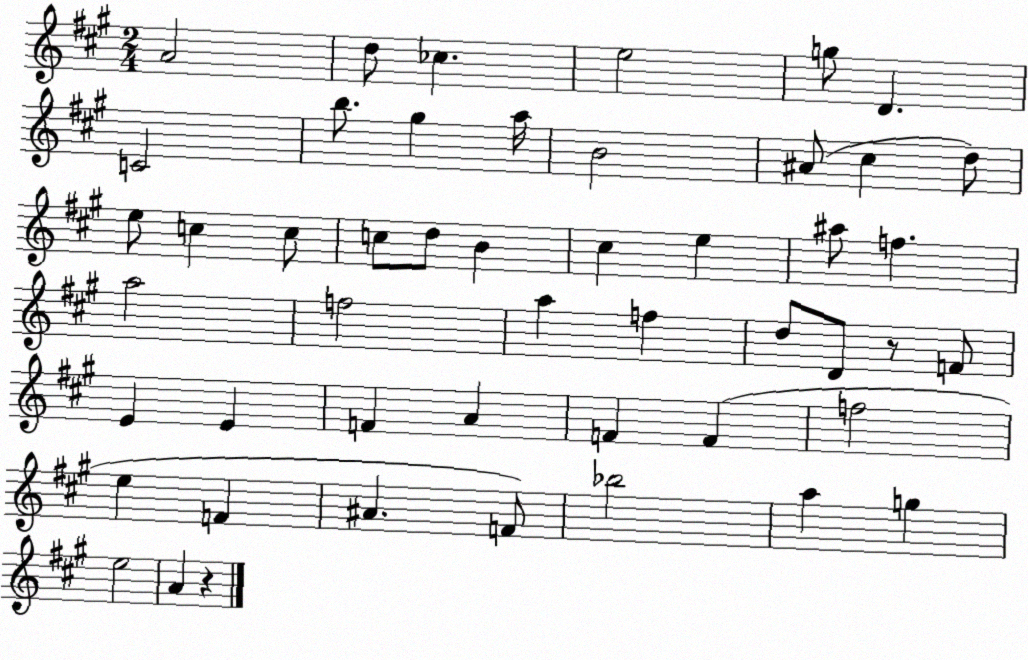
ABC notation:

X:1
T:
M:2/4
L:1/8
K:A
A4 | d _c3 | e4 | =g D3 |
=C4 | b3/2 g2 a/2 | B4 | (^A c2 d) |
e =c2 =c | =c d B2 | c2 e2 | ^a =f3 |
a4 | =f4 | a2 =f2 | d D z =F |
E2 E2 | =F2 A2 | =F2 (=F2 | =f4 |
e2 =F2 | ^A3 =F) | _b4 | a2 =g2 |
e4 | A2 z2 |]